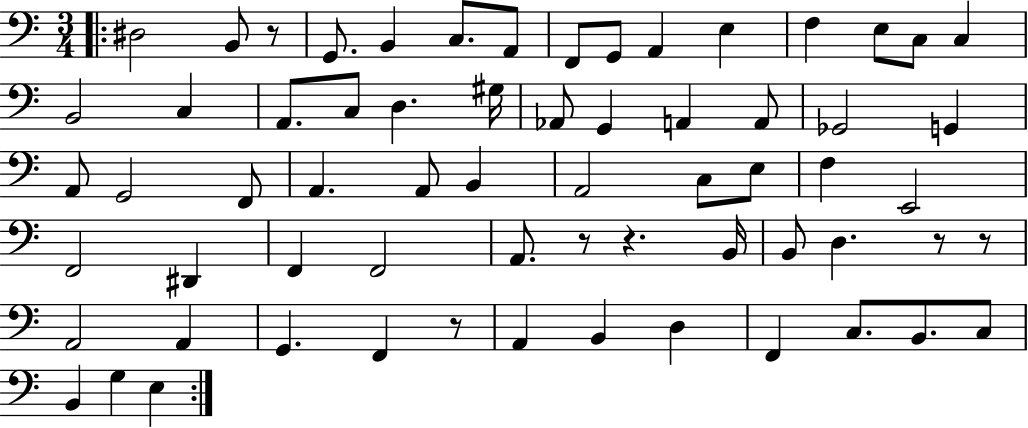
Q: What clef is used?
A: bass